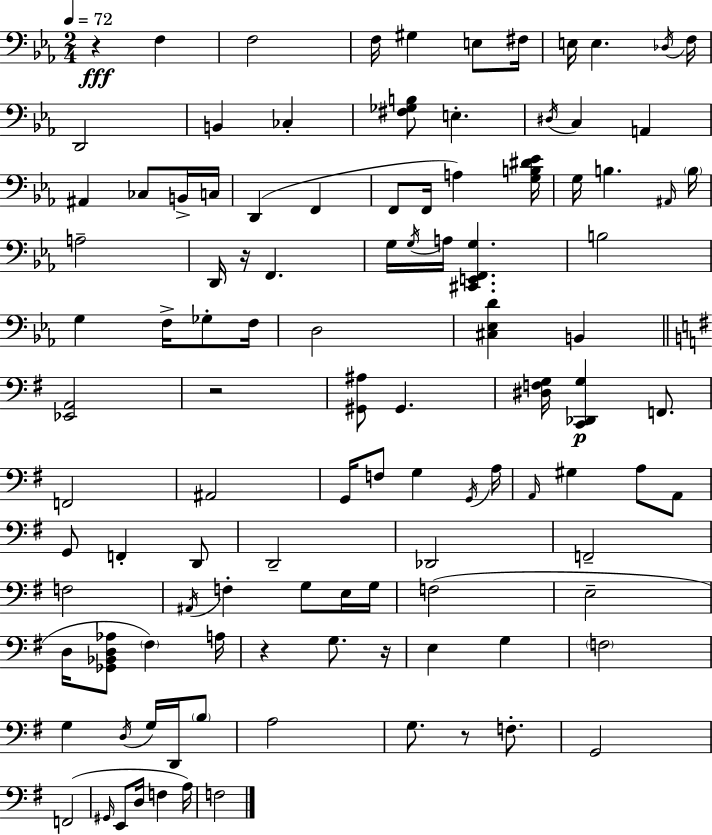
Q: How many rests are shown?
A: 6